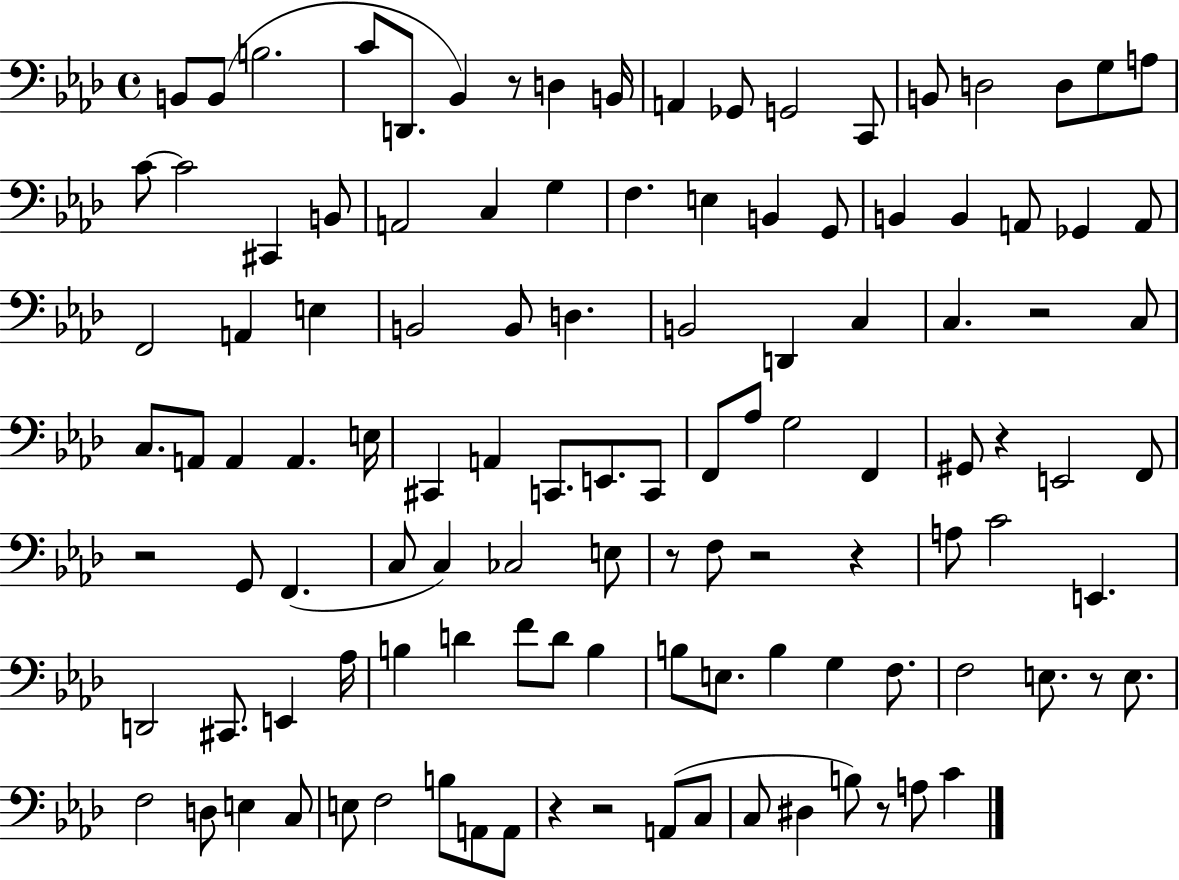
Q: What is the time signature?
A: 4/4